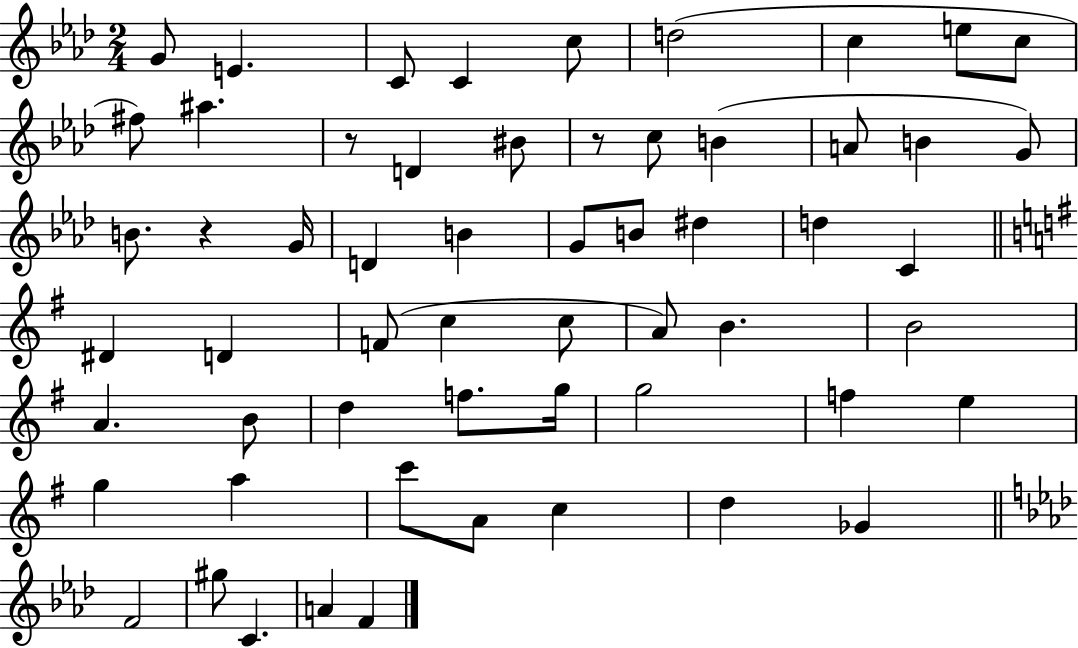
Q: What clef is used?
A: treble